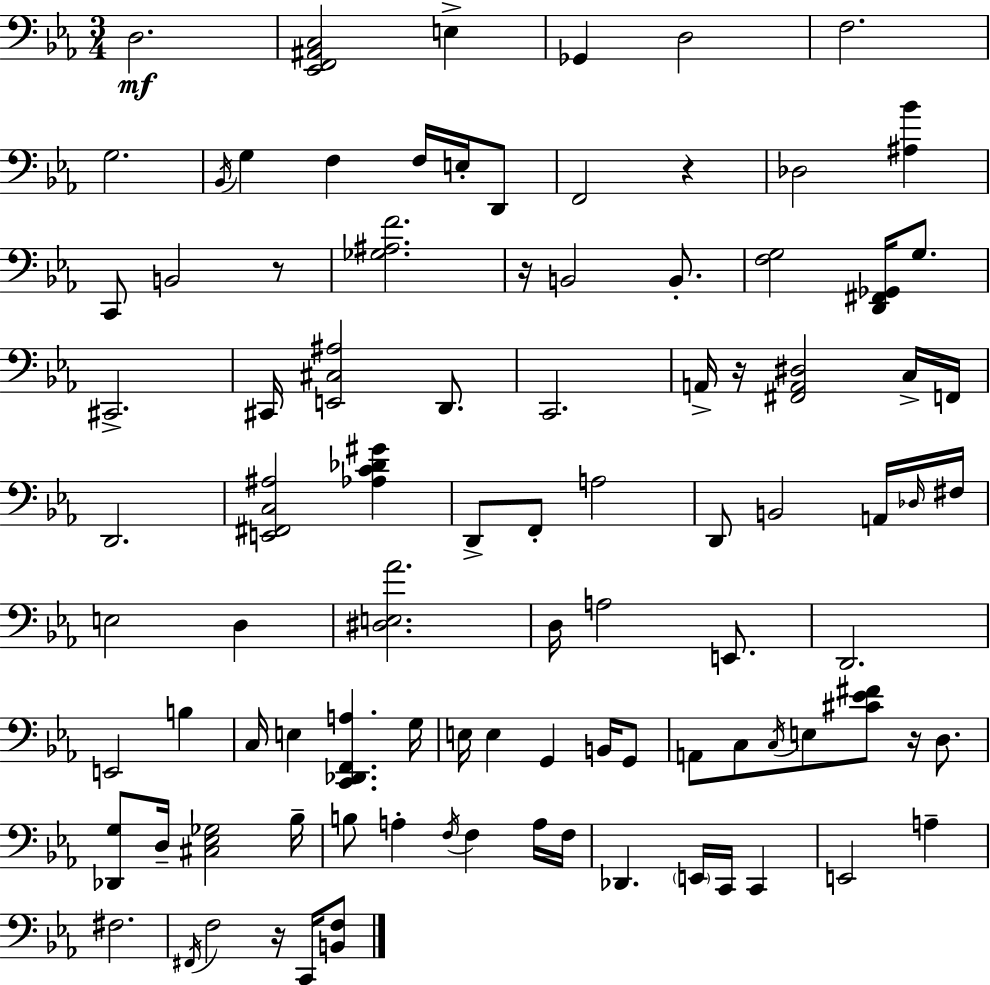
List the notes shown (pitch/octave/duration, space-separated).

D3/h. [Eb2,F2,A#2,C3]/h E3/q Gb2/q D3/h F3/h. G3/h. {Bb2/s} G3/q F3/q F3/s E3/s D2/e F2/h R/q Db3/h [A#3,Bb4]/q C2/e B2/h R/e [Gb3,A#3,F4]/h. R/s B2/h B2/e. [F3,G3]/h [D2,F#2,Gb2]/s G3/e. C#2/h. C#2/s [E2,C#3,A#3]/h D2/e. C2/h. A2/s R/s [F#2,A2,D#3]/h C3/s F2/s D2/h. [E2,F#2,C3,A#3]/h [Ab3,C4,Db4,G#4]/q D2/e F2/e A3/h D2/e B2/h A2/s {Db3/s} F#3/s E3/h D3/q [D#3,E3,Ab4]/h. D3/s A3/h E2/e. D2/h. E2/h B3/q C3/s E3/q [C2,Db2,F2,A3]/q. G3/s E3/s E3/q G2/q B2/s G2/e A2/e C3/e {C3/s} E3/e [C#4,Eb4,F#4]/e R/s D3/e. [Db2,G3]/e D3/s [C#3,Eb3,Gb3]/h Bb3/s B3/e A3/q {F3/s} F3/q A3/s F3/s Db2/q. E2/s C2/s C2/q E2/h A3/q F#3/h. {F#2/s} F3/h R/s C2/s [B2,F3]/e